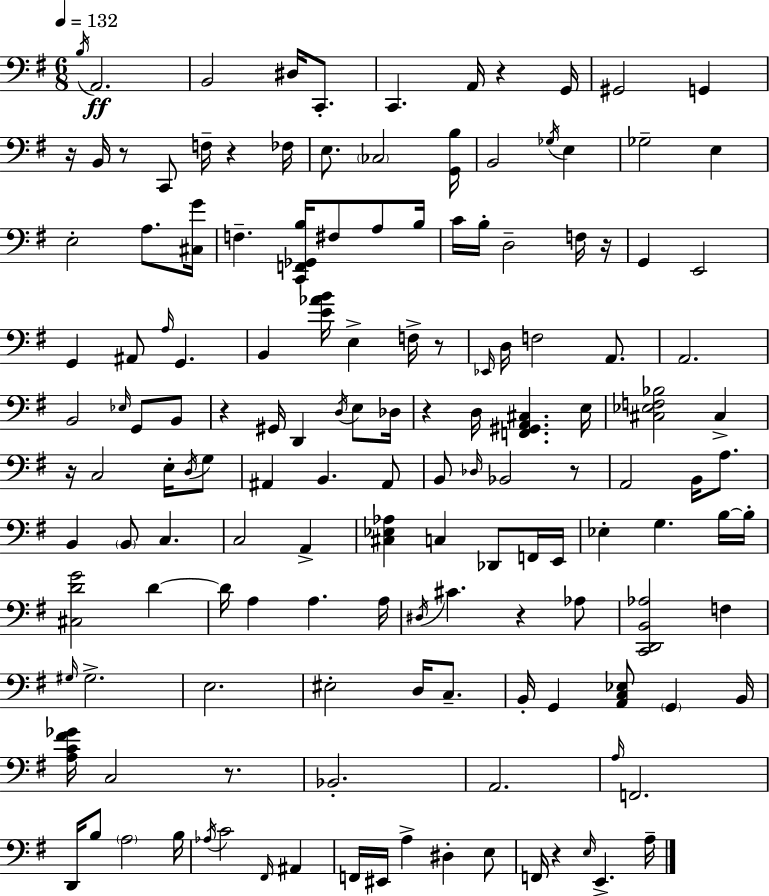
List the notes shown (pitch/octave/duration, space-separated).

{B3/s} A2/h. B2/h D#3/s C2/e. C2/q. A2/s R/q G2/s G#2/h G2/q R/s B2/s R/e C2/e F3/s R/q Fb3/s E3/e. Cb3/h [G2,B3]/s B2/h {Gb3/s} E3/q Gb3/h E3/q E3/h A3/e. [C#3,G4]/s F3/q. [C2,F2,Gb2,B3]/s F#3/e A3/e B3/s C4/s B3/s D3/h F3/s R/s G2/q E2/h G2/q A#2/e {A3/s} G2/q. B2/q [E4,Ab4,B4]/s E3/q F3/s R/e {Eb2/s} D3/s F3/h A2/e. A2/h. B2/h {Eb3/s} G2/e B2/e R/q G#2/s D2/q {D3/s} E3/e Db3/s R/q D3/s [F2,G#2,A2,C#3]/q. E3/s [C#3,Eb3,F3,Bb3]/h C#3/q R/s C3/h E3/s {D3/s} G3/e A#2/q B2/q. A#2/e B2/e {Db3/s} Bb2/h R/e A2/h B2/s A3/e. B2/q B2/e C3/q. C3/h A2/q [C#3,Eb3,Ab3]/q C3/q Db2/e F2/s E2/s Eb3/q G3/q. B3/s B3/s [C#3,D4,G4]/h D4/q D4/s A3/q A3/q. A3/s {D#3/s} C#4/q. R/q Ab3/e [C2,D2,B2,Ab3]/h F3/q {G#3/s} G#3/h. E3/h. E#3/h D3/s C3/e. B2/s G2/q [A2,C3,Eb3]/e G2/q B2/s [A3,C4,F#4,Gb4]/s C3/h R/e. Bb2/h. A2/h. {A3/s} F2/h. D2/s B3/e A3/h B3/s {Ab3/s} C4/h {F#2/s} A#2/q F2/s E#2/s A3/q D#3/q E3/e F2/s R/q {E3/s} E2/q. A3/s